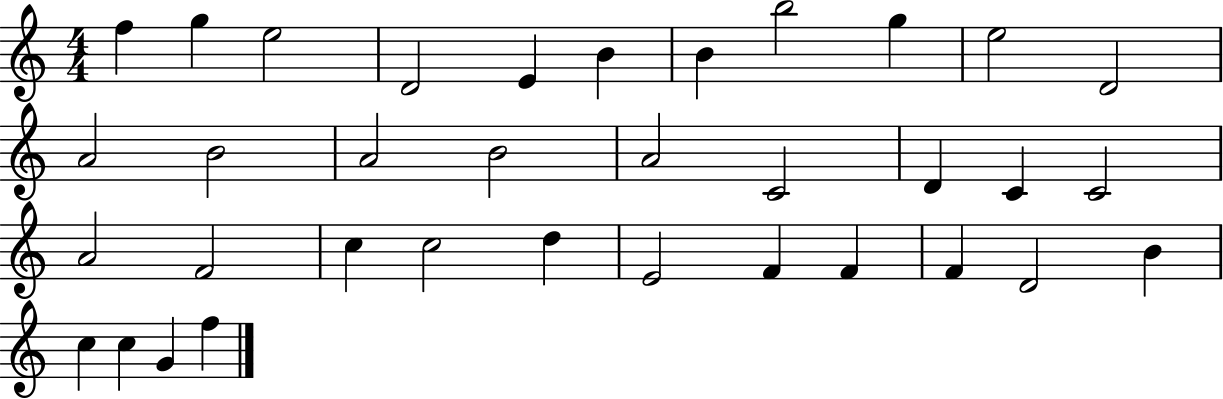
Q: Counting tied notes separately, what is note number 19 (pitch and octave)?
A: C4